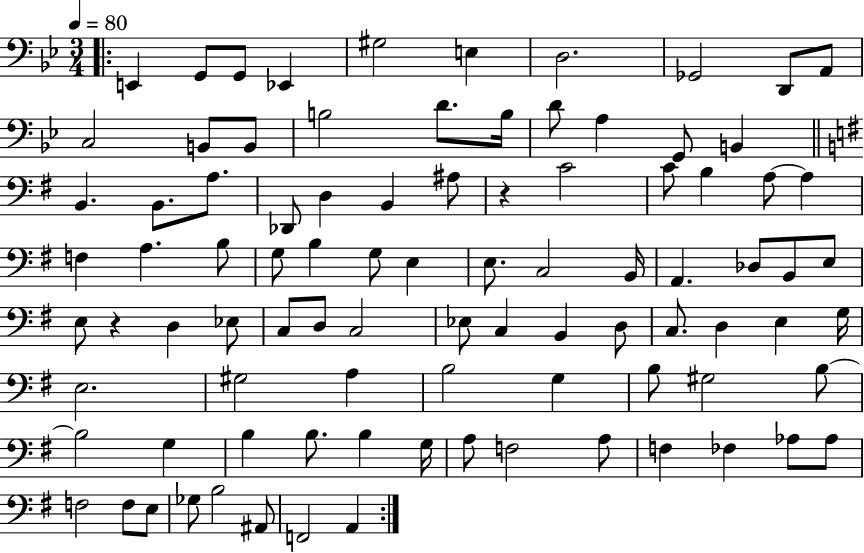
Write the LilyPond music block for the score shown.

{
  \clef bass
  \numericTimeSignature
  \time 3/4
  \key bes \major
  \tempo 4 = 80
  \repeat volta 2 { \bar ".|:" e,4 g,8 g,8 ees,4 | gis2 e4 | d2. | ges,2 d,8 a,8 | \break c2 b,8 b,8 | b2 d'8. b16 | d'8 a4 g,8 b,4 | \bar "||" \break \key e \minor b,4. b,8. a8. | des,8 d4 b,4 ais8 | r4 c'2 | c'8 b4 a8~ a4 | \break f4 a4. b8 | g8 b4 g8 e4 | e8. c2 b,16 | a,4. des8 b,8 e8 | \break e8 r4 d4 ees8 | c8 d8 c2 | ees8 c4 b,4 d8 | c8. d4 e4 g16 | \break e2. | gis2 a4 | b2 g4 | b8 gis2 b8~ | \break b2 g4 | b4 b8. b4 g16 | a8 f2 a8 | f4 fes4 aes8 aes8 | \break f2 f8 e8 | ges8 b2 ais,8 | f,2 a,4 | }
}